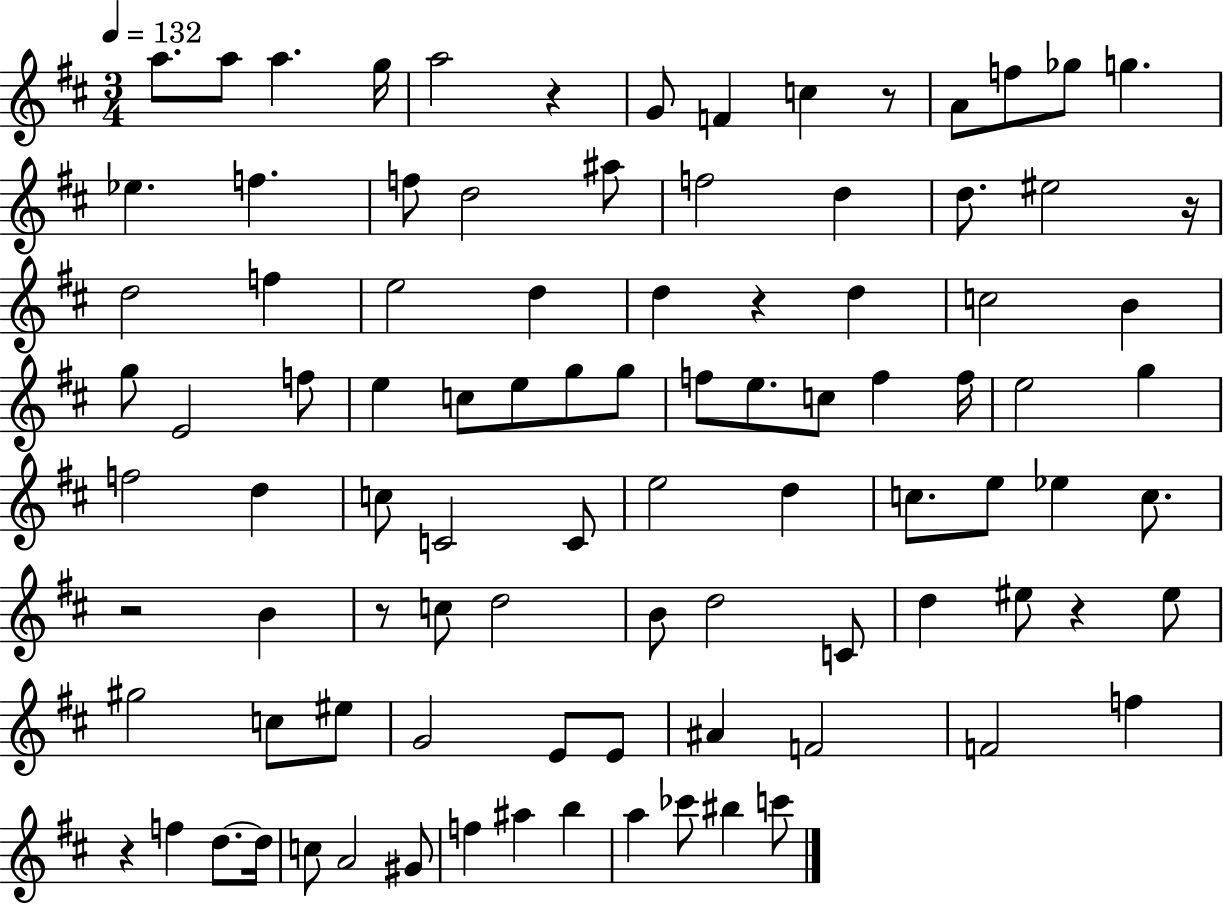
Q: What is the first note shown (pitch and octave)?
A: A5